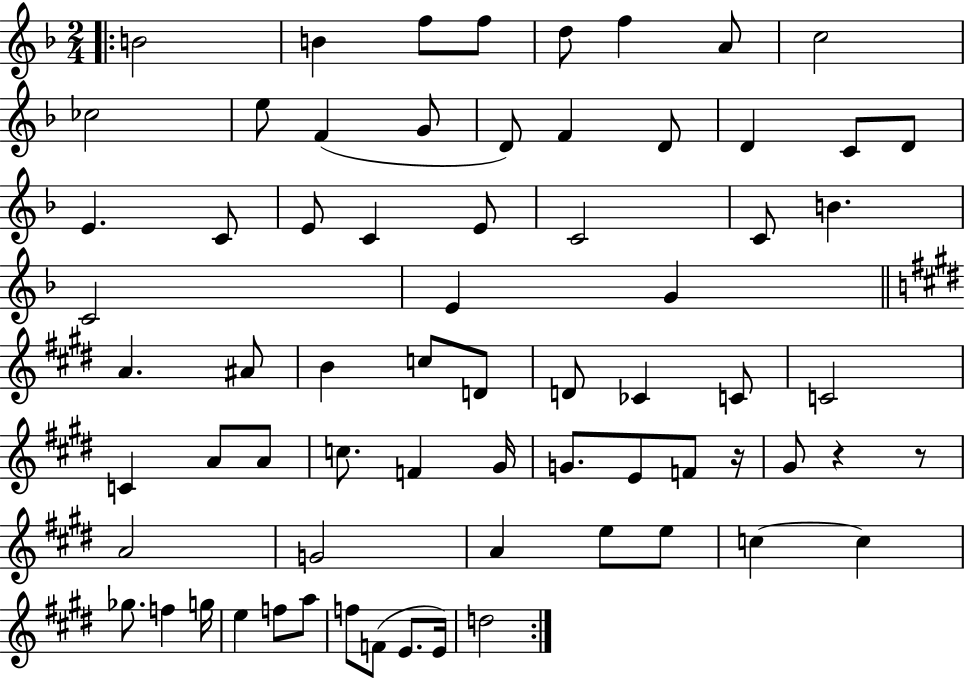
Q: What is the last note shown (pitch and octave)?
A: D5